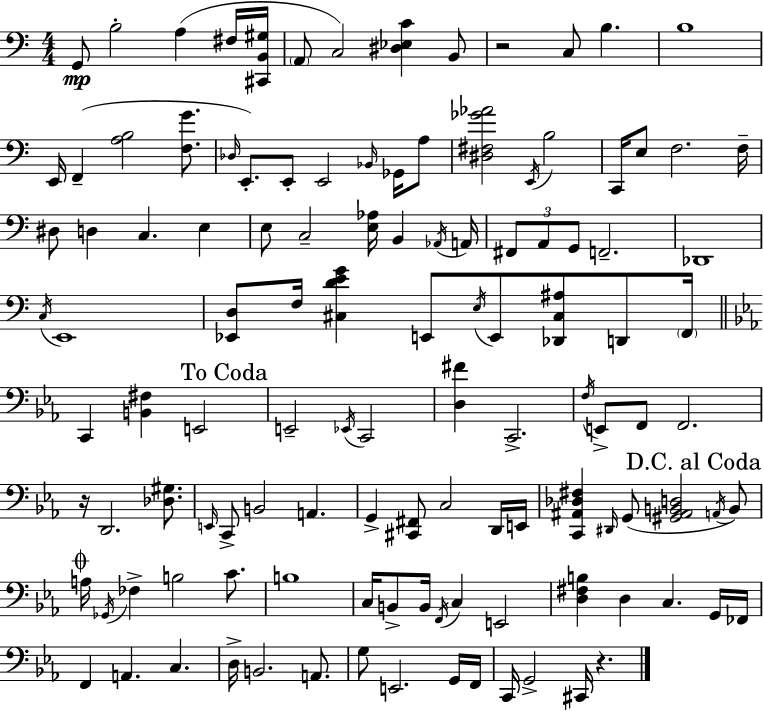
X:1
T:
M:4/4
L:1/8
K:C clef=bass
!mp!G,, .B,4 (A,2 ^F,/2 [^C,,B,,^G,]/2 | A,, C,4) [^D,_E,C]2 B,, | z4 C, B,3 | B,8 |
E,,/2 (!tenuto!F,,2 [A,B,]4 [F,G]3/2 | {_D,/2} .E,,3/2) .E,, E,,4 {_B,,/2} _G,,/2 A, | [^D,^F,_G_A]4 {/E,,/2} B,4 | C,,/2 E, F,6 !tenuto!F,/2 |
^D, =D,2 C,3 E,2 | E, !tenuto!C,4 [E,_A,]/2 B,,2 {/_A,,/2} =A,,/2 | (3^F,, A,, G,, !tenuto!=F,,6 | _D,,8 |
{/C,/2} E,,8 | [_E,,D,] F,/2 [^C,D=EG]2 =E,, {/=E,/2} =E,, [_D,,^C,^A,] =D,, F,,/2 ||
K:Eb clef=bass
C,,2 [=B,,^F,]2 =E,,4 "^To Coda"| !tenuto!=E,,4 {/_E,,/2} C,,4 | [D,^F]2 !accent!C,,6 | {/F,/2} !accent!=E,, F,, F,,6 |
z/2 D,,6 [_D,^G,]3/2 | {=E,,/2} !accent!C,, =B,,4 =A,,3 | !accent!G,,2 [^C,,^F,,] =C,4 D,,/2 =E,,/2 | [C,,^A,,_D,^F,]2 {^D,,/2} (G,, [^G,,^A,,=B,,=D,]4 {/=A,,/2} =B,,) "^D.C. al Coda"|
!coda!=A,/2 {/_G,,/2} !accent!_F,2 =B,4 C3/2 | =B,8 | C,/2 !accent!=B,, =B,,/2 {/F,,/2} C,2 =E,,4 | [D,^F,=B,]2 D,2 C,3 G,,/2 _F,,/2 |
F,,2 =A,,3 C,3 | !accent!D,/2 =B,,6 =A,,3/2 | G, =E,,6 G,,/2 F,,/2 | C,,/2 !accent!G,,4 ^C,,/2 z3 |]